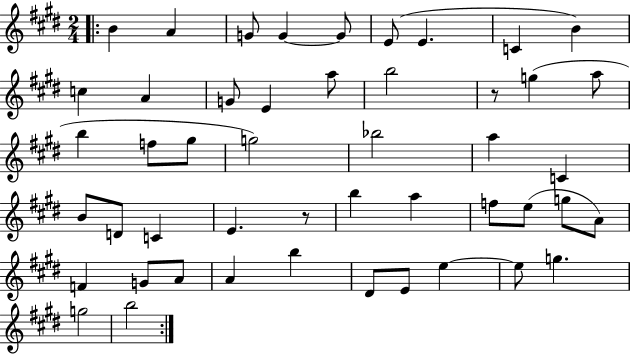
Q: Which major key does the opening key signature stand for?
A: E major